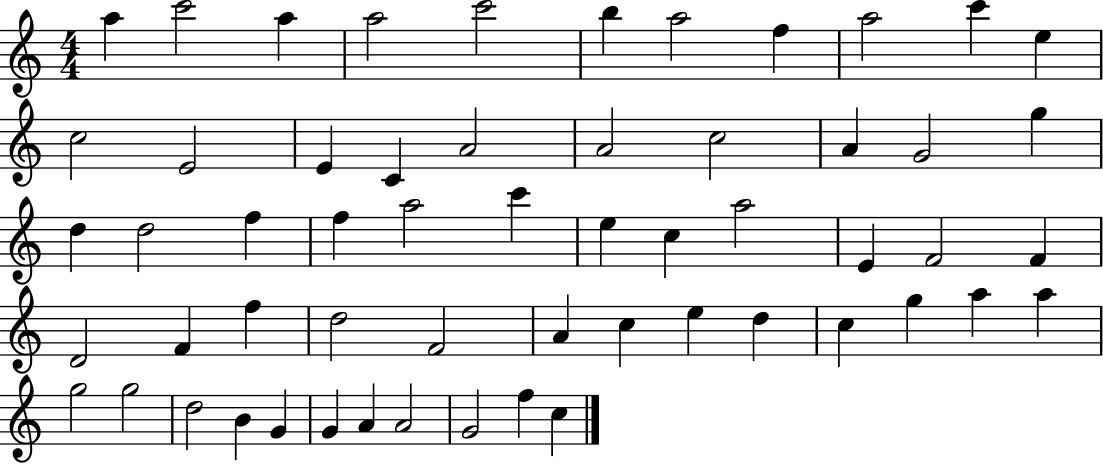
A5/q C6/h A5/q A5/h C6/h B5/q A5/h F5/q A5/h C6/q E5/q C5/h E4/h E4/q C4/q A4/h A4/h C5/h A4/q G4/h G5/q D5/q D5/h F5/q F5/q A5/h C6/q E5/q C5/q A5/h E4/q F4/h F4/q D4/h F4/q F5/q D5/h F4/h A4/q C5/q E5/q D5/q C5/q G5/q A5/q A5/q G5/h G5/h D5/h B4/q G4/q G4/q A4/q A4/h G4/h F5/q C5/q